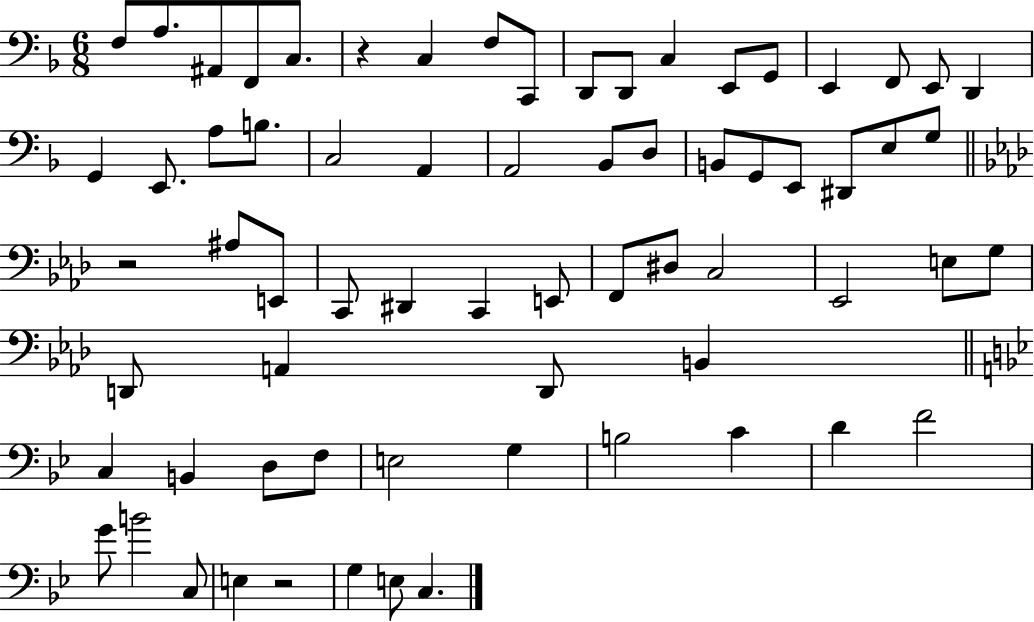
F3/e A3/e. A#2/e F2/e C3/e. R/q C3/q F3/e C2/e D2/e D2/e C3/q E2/e G2/e E2/q F2/e E2/e D2/q G2/q E2/e. A3/e B3/e. C3/h A2/q A2/h Bb2/e D3/e B2/e G2/e E2/e D#2/e E3/e G3/e R/h A#3/e E2/e C2/e D#2/q C2/q E2/e F2/e D#3/e C3/h Eb2/h E3/e G3/e D2/e A2/q D2/e B2/q C3/q B2/q D3/e F3/e E3/h G3/q B3/h C4/q D4/q F4/h G4/e B4/h C3/e E3/q R/h G3/q E3/e C3/q.